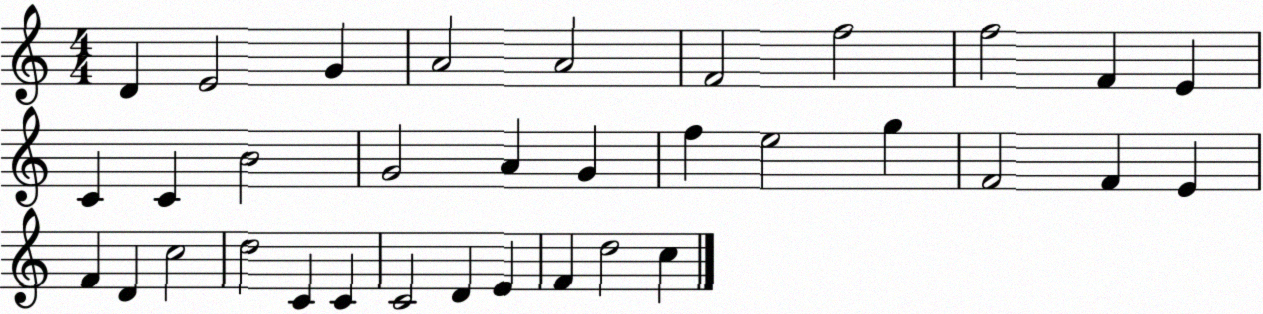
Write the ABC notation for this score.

X:1
T:
M:4/4
L:1/8
K:C
D2 E4 G2 | A4 A4 | F4 f4 | f4 F2 E2 |
C2 C2 B4 | G4 A2 G2 | f2 e4 g2 | F4 F2 E2 |
F2 D2 c4 | d4 C2 C2 | C4 D2 E2 | F2 d4 c2 |]